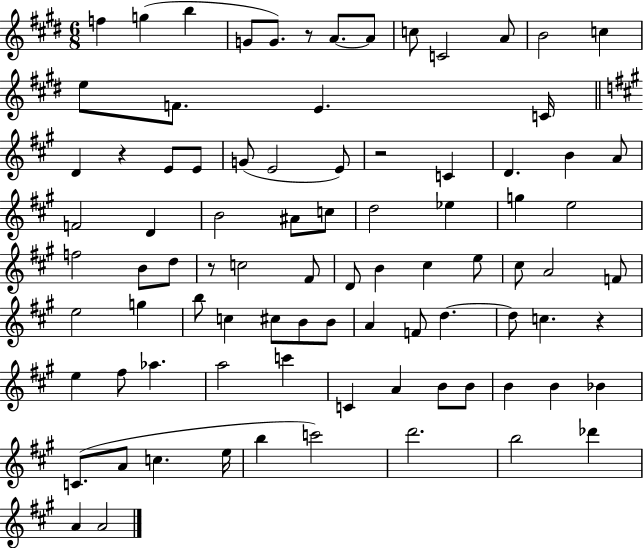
F5/q G5/q B5/q G4/e G4/e. R/e A4/e. A4/e C5/e C4/h A4/e B4/h C5/q E5/e F4/e. E4/q. C4/s D4/q R/q E4/e E4/e G4/e E4/h E4/e R/h C4/q D4/q. B4/q A4/e F4/h D4/q B4/h A#4/e C5/e D5/h Eb5/q G5/q E5/h F5/h B4/e D5/e R/e C5/h F#4/e D4/e B4/q C#5/q E5/e C#5/e A4/h F4/e E5/h G5/q B5/e C5/q C#5/e B4/e B4/e A4/q F4/e D5/q. D5/e C5/q. R/q E5/q F#5/e Ab5/q. A5/h C6/q C4/q A4/q B4/e B4/e B4/q B4/q Bb4/q C4/e. A4/e C5/q. E5/s B5/q C6/h D6/h. B5/h Db6/q A4/q A4/h